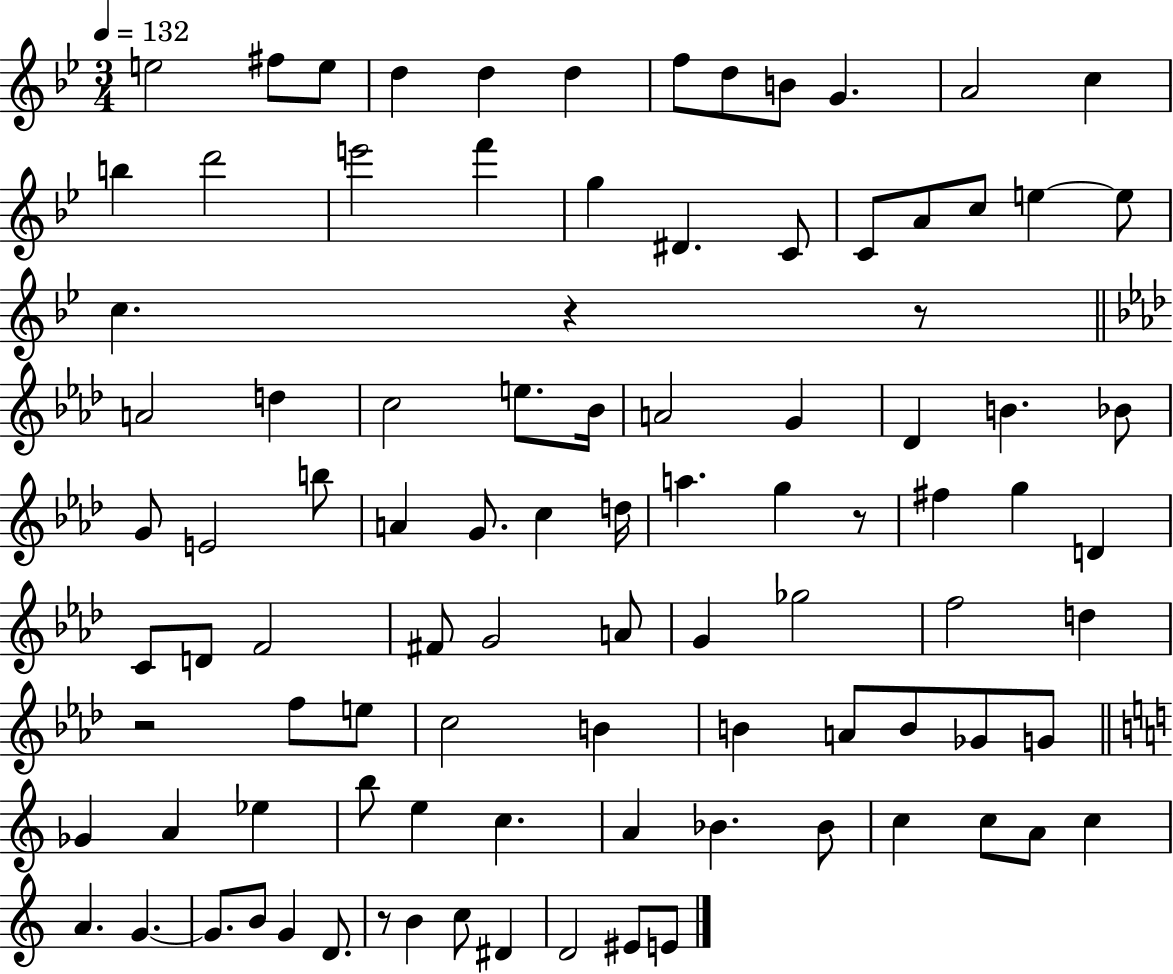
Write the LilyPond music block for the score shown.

{
  \clef treble
  \numericTimeSignature
  \time 3/4
  \key bes \major
  \tempo 4 = 132
  e''2 fis''8 e''8 | d''4 d''4 d''4 | f''8 d''8 b'8 g'4. | a'2 c''4 | \break b''4 d'''2 | e'''2 f'''4 | g''4 dis'4. c'8 | c'8 a'8 c''8 e''4~ e''8 | \break c''4. r4 r8 | \bar "||" \break \key aes \major a'2 d''4 | c''2 e''8. bes'16 | a'2 g'4 | des'4 b'4. bes'8 | \break g'8 e'2 b''8 | a'4 g'8. c''4 d''16 | a''4. g''4 r8 | fis''4 g''4 d'4 | \break c'8 d'8 f'2 | fis'8 g'2 a'8 | g'4 ges''2 | f''2 d''4 | \break r2 f''8 e''8 | c''2 b'4 | b'4 a'8 b'8 ges'8 g'8 | \bar "||" \break \key c \major ges'4 a'4 ees''4 | b''8 e''4 c''4. | a'4 bes'4. bes'8 | c''4 c''8 a'8 c''4 | \break a'4. g'4.~ | g'8. b'8 g'4 d'8. | r8 b'4 c''8 dis'4 | d'2 eis'8 e'8 | \break \bar "|."
}